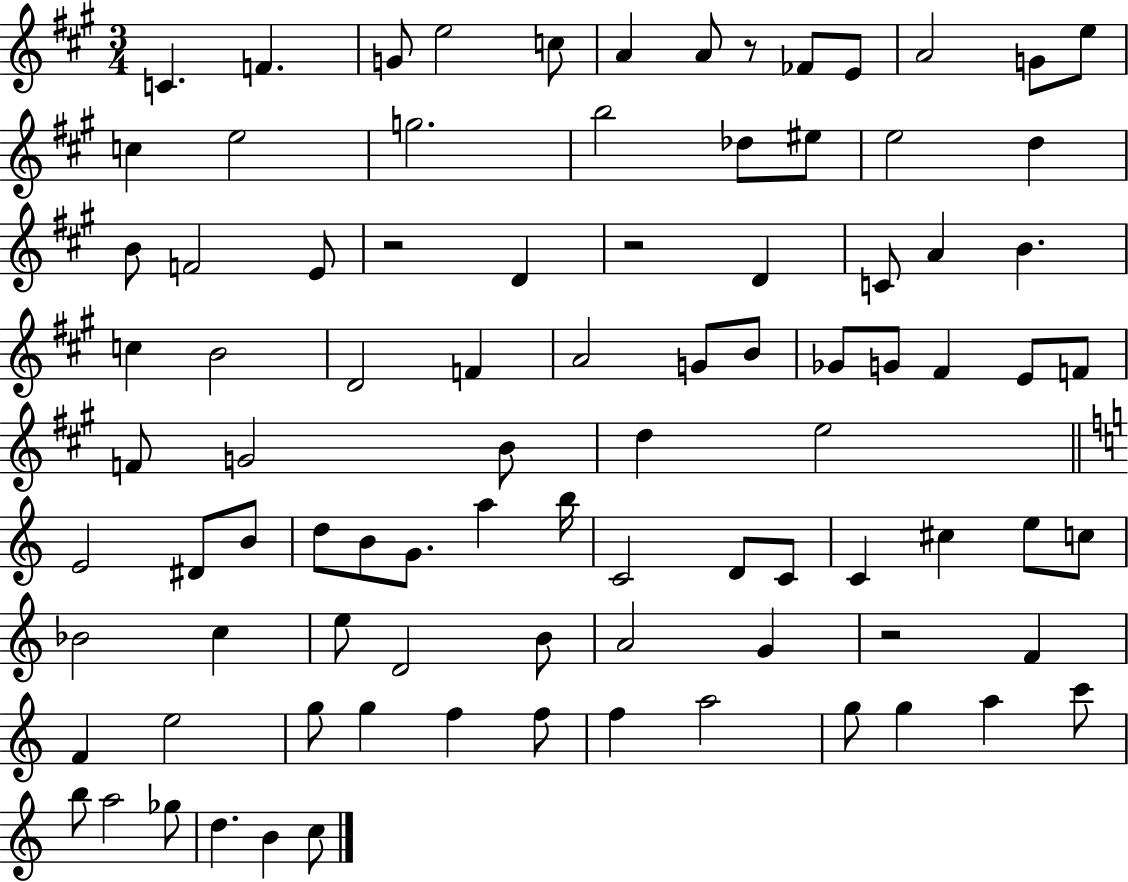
C4/q. F4/q. G4/e E5/h C5/e A4/q A4/e R/e Fb4/e E4/e A4/h G4/e E5/e C5/q E5/h G5/h. B5/h Db5/e E#5/e E5/h D5/q B4/e F4/h E4/e R/h D4/q R/h D4/q C4/e A4/q B4/q. C5/q B4/h D4/h F4/q A4/h G4/e B4/e Gb4/e G4/e F#4/q E4/e F4/e F4/e G4/h B4/e D5/q E5/h E4/h D#4/e B4/e D5/e B4/e G4/e. A5/q B5/s C4/h D4/e C4/e C4/q C#5/q E5/e C5/e Bb4/h C5/q E5/e D4/h B4/e A4/h G4/q R/h F4/q F4/q E5/h G5/e G5/q F5/q F5/e F5/q A5/h G5/e G5/q A5/q C6/e B5/e A5/h Gb5/e D5/q. B4/q C5/e